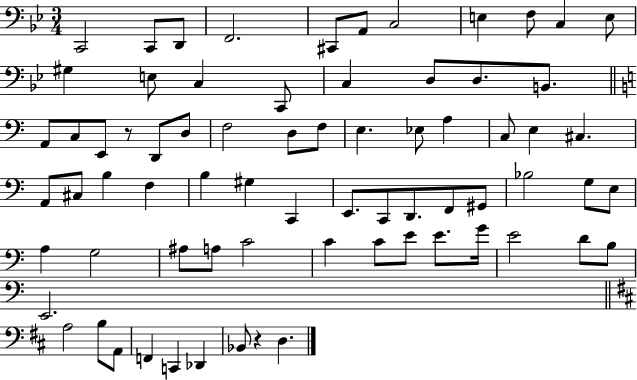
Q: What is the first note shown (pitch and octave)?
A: C2